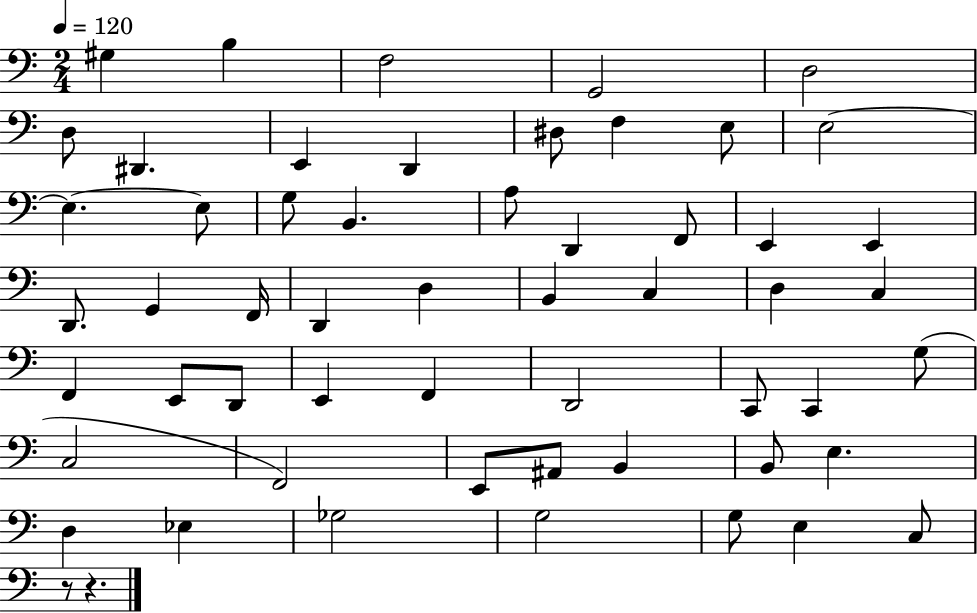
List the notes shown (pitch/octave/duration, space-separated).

G#3/q B3/q F3/h G2/h D3/h D3/e D#2/q. E2/q D2/q D#3/e F3/q E3/e E3/h E3/q. E3/e G3/e B2/q. A3/e D2/q F2/e E2/q E2/q D2/e. G2/q F2/s D2/q D3/q B2/q C3/q D3/q C3/q F2/q E2/e D2/e E2/q F2/q D2/h C2/e C2/q G3/e C3/h F2/h E2/e A#2/e B2/q B2/e E3/q. D3/q Eb3/q Gb3/h G3/h G3/e E3/q C3/e R/e R/q.